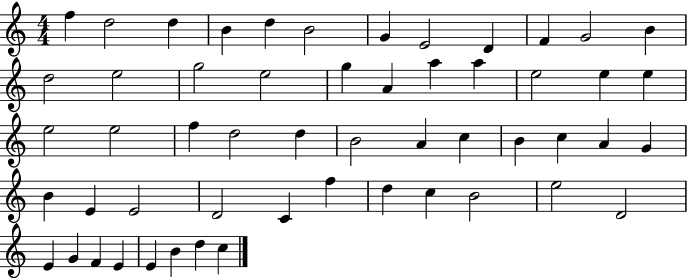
{
  \clef treble
  \numericTimeSignature
  \time 4/4
  \key c \major
  f''4 d''2 d''4 | b'4 d''4 b'2 | g'4 e'2 d'4 | f'4 g'2 b'4 | \break d''2 e''2 | g''2 e''2 | g''4 a'4 a''4 a''4 | e''2 e''4 e''4 | \break e''2 e''2 | f''4 d''2 d''4 | b'2 a'4 c''4 | b'4 c''4 a'4 g'4 | \break b'4 e'4 e'2 | d'2 c'4 f''4 | d''4 c''4 b'2 | e''2 d'2 | \break e'4 g'4 f'4 e'4 | e'4 b'4 d''4 c''4 | \bar "|."
}